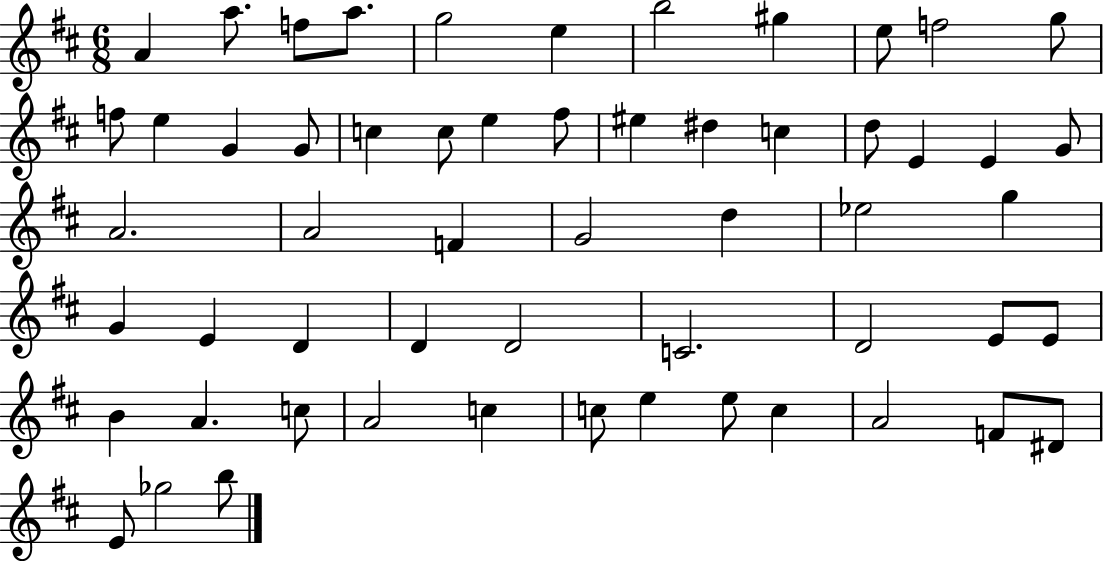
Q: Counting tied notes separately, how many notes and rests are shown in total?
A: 57